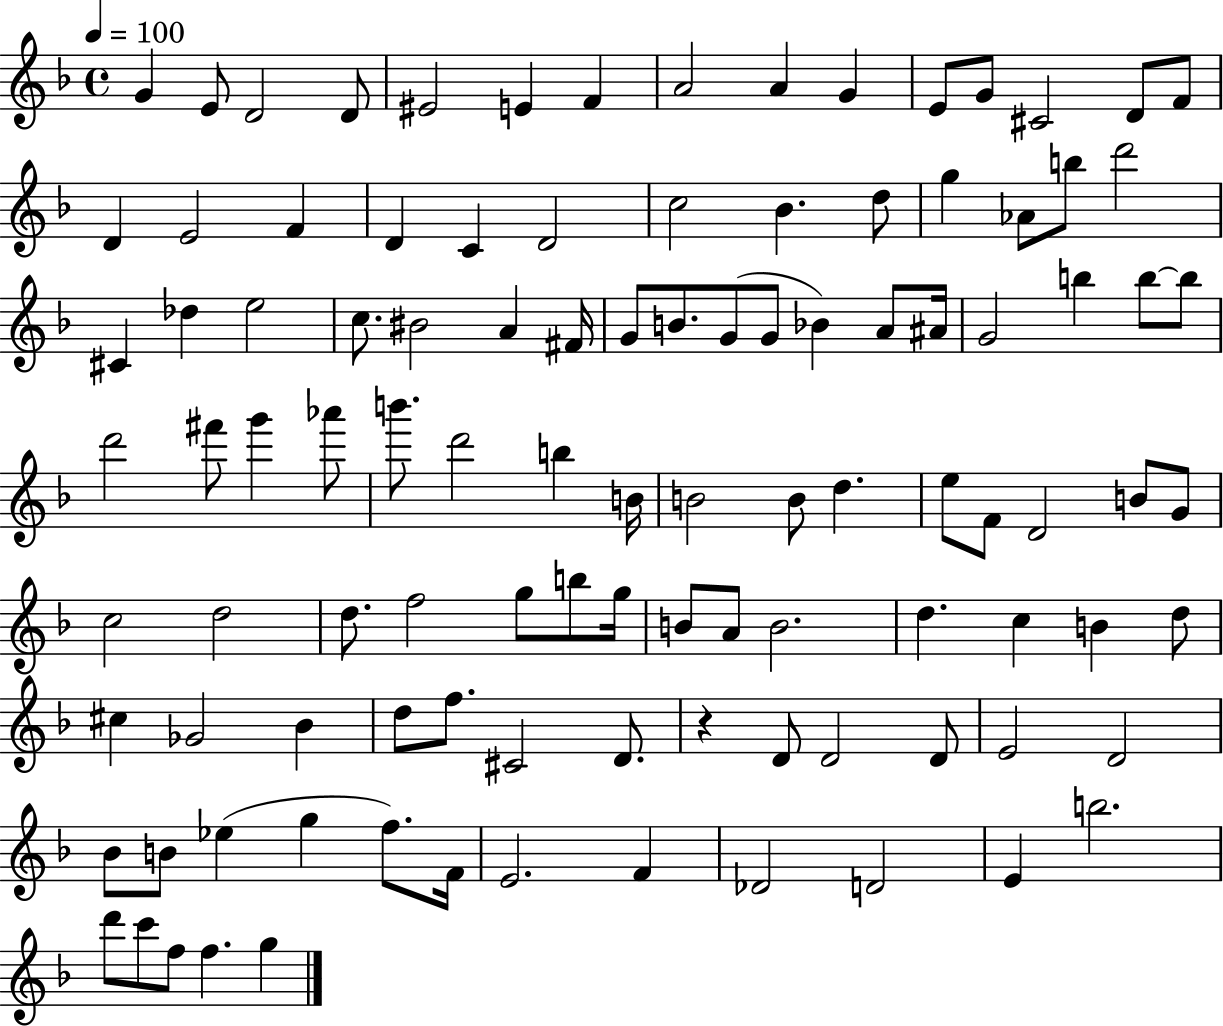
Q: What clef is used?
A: treble